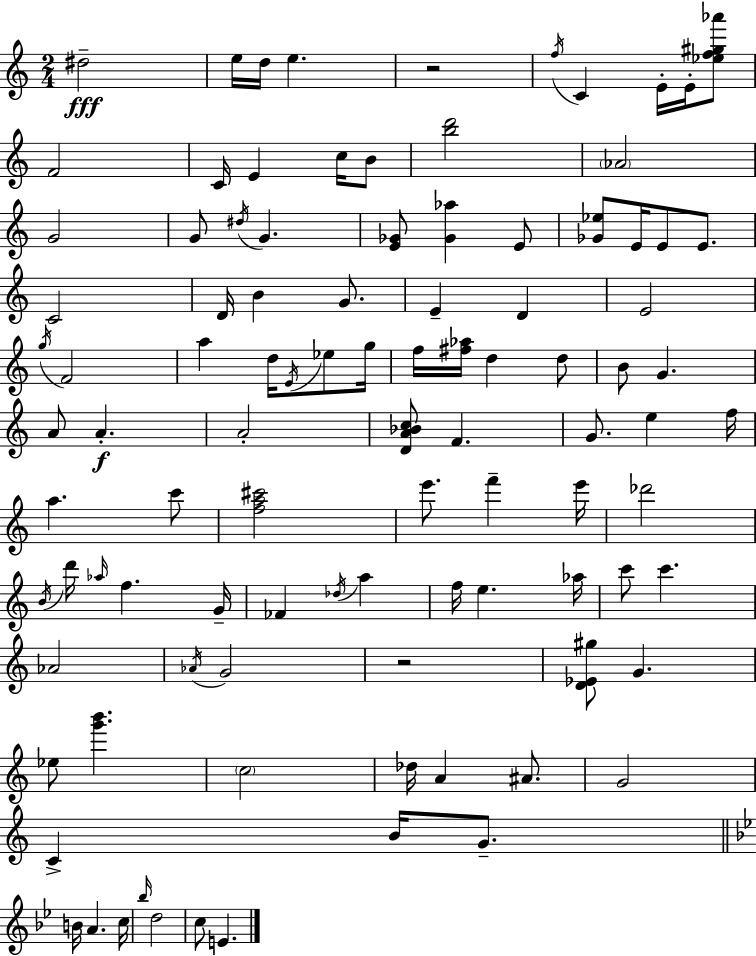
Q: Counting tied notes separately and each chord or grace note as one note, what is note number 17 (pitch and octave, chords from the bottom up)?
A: G4